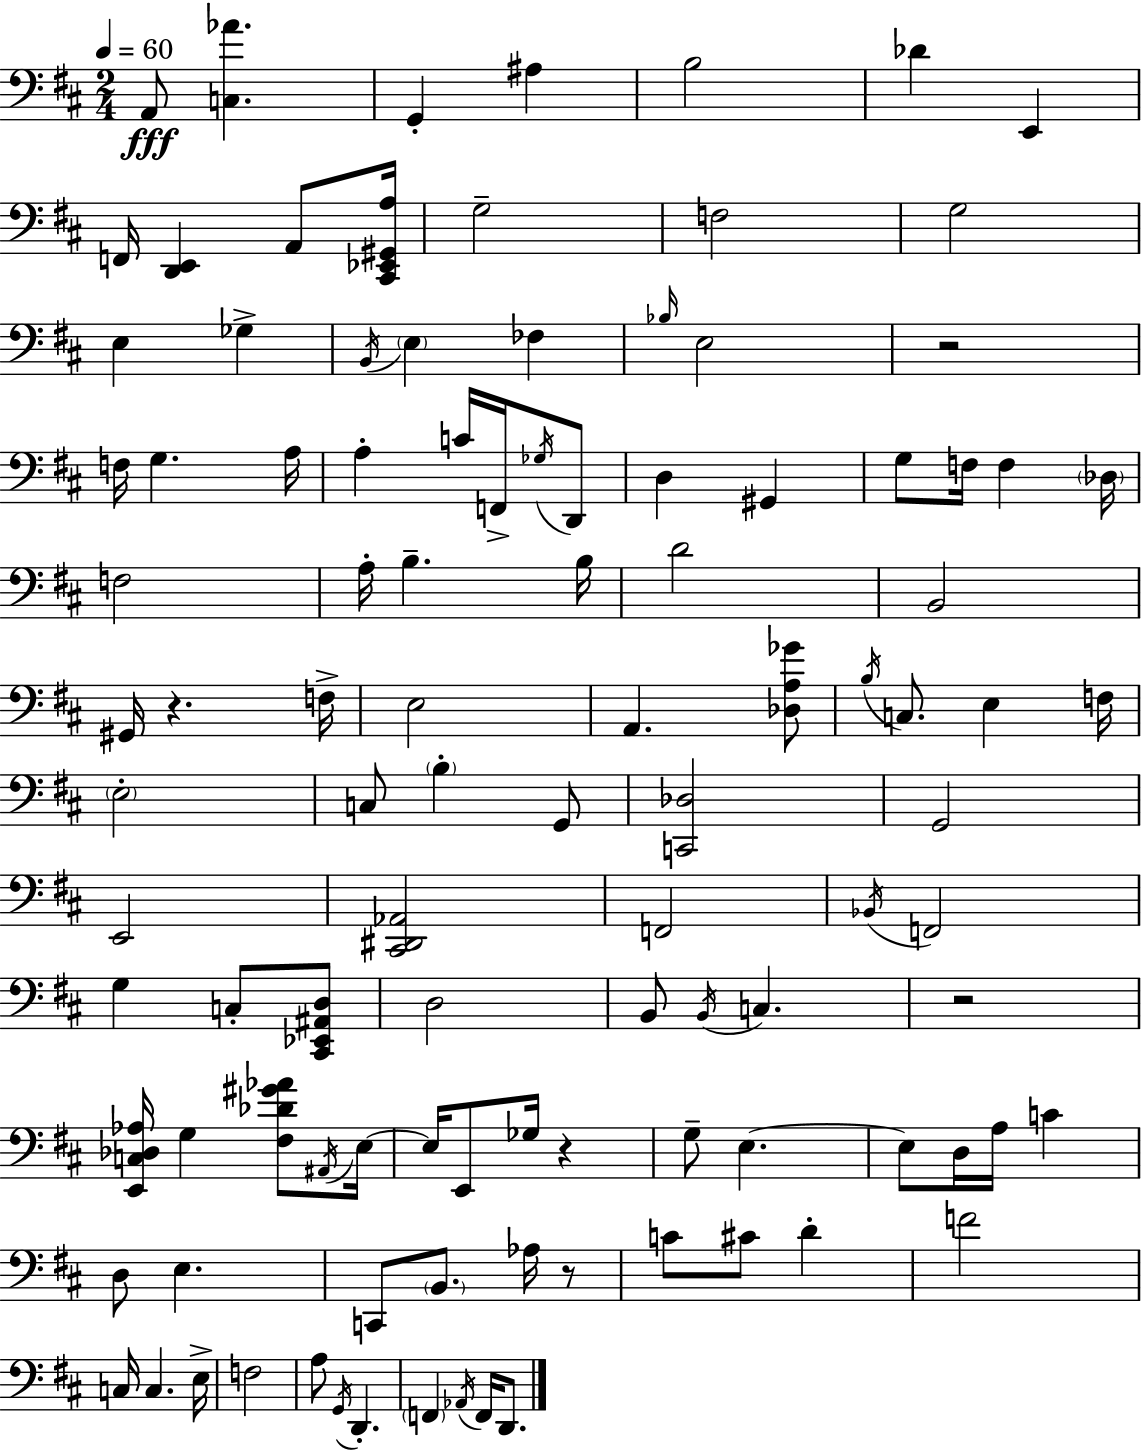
A2/e [C3,Ab4]/q. G2/q A#3/q B3/h Db4/q E2/q F2/s [D2,E2]/q A2/e [C#2,Eb2,G#2,A3]/s G3/h F3/h G3/h E3/q Gb3/q {B2/s} E3/q Fb3/q {Bb3/s} E3/h R/h F3/s G3/q. A3/s A3/q C4/s F2/s {Gb3/s} D2/e D3/q G#2/q G3/e F3/s F3/q Db3/s F3/h A3/s B3/q. B3/s D4/h B2/h G#2/s R/q. F3/s E3/h A2/q. [Db3,A3,Gb4]/e {B3/s} C3/e. E3/q F3/s E3/h C3/e B3/q G2/e [C2,Db3]/h G2/h E2/h [C#2,D#2,Ab2]/h F2/h {Bb2/s} F2/h G3/q C3/e [C#2,Eb2,A#2,D3]/e D3/h B2/e {B2/s} C3/q. R/h [E2,C3,Db3,Ab3]/s G3/q [F#3,Db4,G#4,Ab4]/e {A#2/s} E3/s E3/s E2/e Gb3/s R/q G3/e E3/q. E3/e D3/s A3/s C4/q D3/e E3/q. C2/e B2/e. Ab3/s R/e C4/e C#4/e D4/q F4/h C3/s C3/q. E3/s F3/h A3/e {G2/s} D2/q. F2/q {Ab2/s} F2/s D2/e.